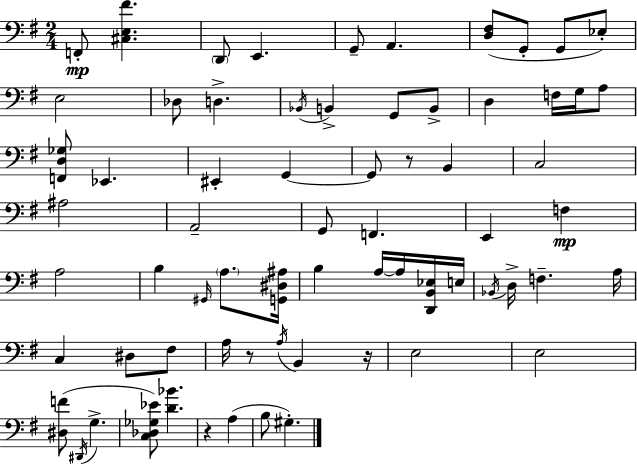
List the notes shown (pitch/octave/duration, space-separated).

F2/e [C#3,E3,F#4]/q. D2/e E2/q. G2/e A2/q. [D3,F#3]/e G2/e G2/e Eb3/e E3/h Db3/e D3/q. {Bb2/s} B2/q G2/e B2/e D3/q F3/s G3/s A3/e [F2,D3,Gb3]/e Eb2/q. E#2/q G2/q G2/e R/e B2/q C3/h A#3/h A2/h G2/e F2/q. E2/q F3/q A3/h B3/q {G#2/s} A3/e. [G2,D#3,A#3]/s B3/q A3/s A3/s [D2,B2,Eb3]/s E3/s {Bb2/s} D3/s F3/q. A3/s C3/q D#3/e F#3/e A3/s R/e {A3/s} B2/q R/s E3/h E3/h [D#3,F4]/e {D#2/s} G3/q. [C3,Db3,Gb3,Eb4]/e [D4,Bb4]/q. R/q A3/q B3/e G#3/q.